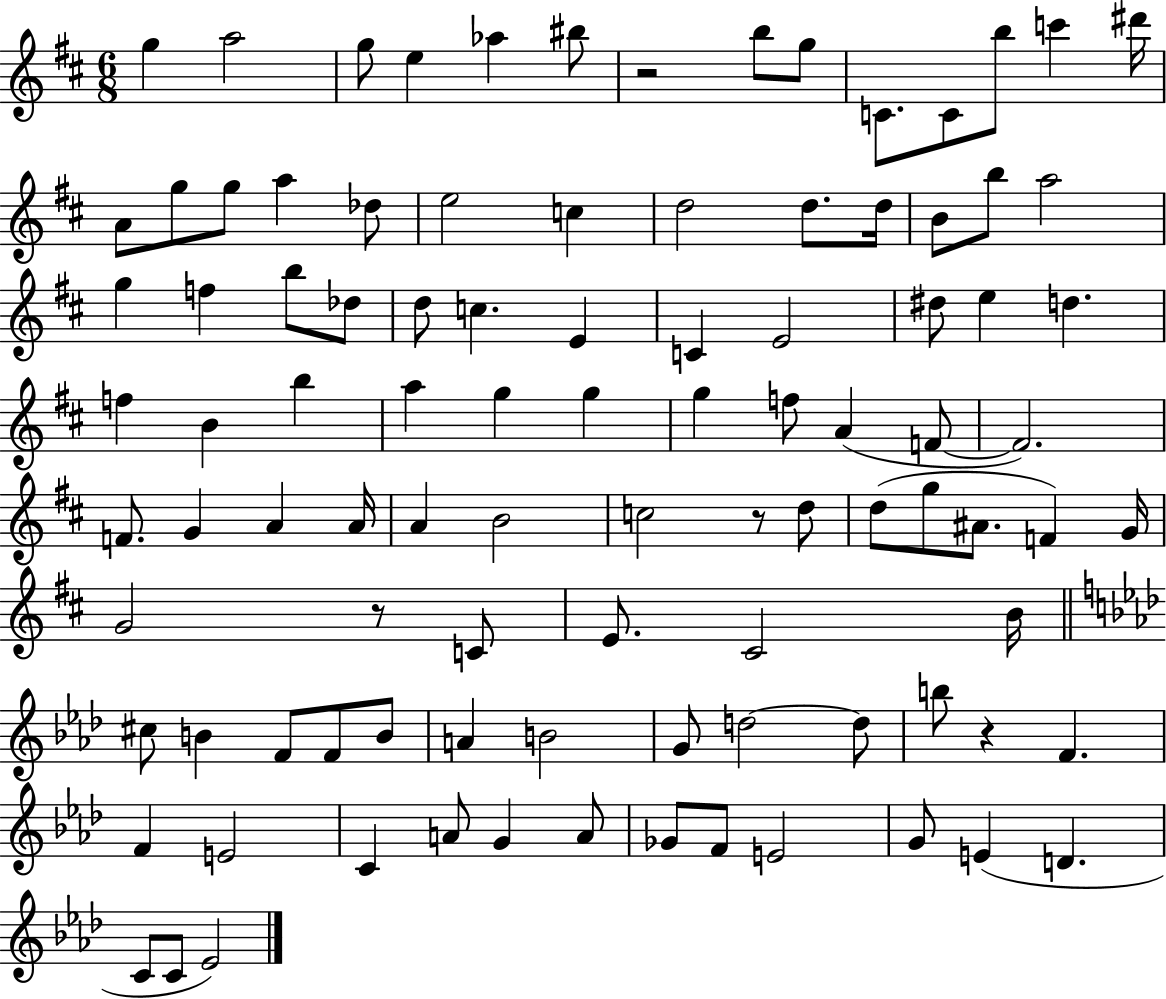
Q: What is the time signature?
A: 6/8